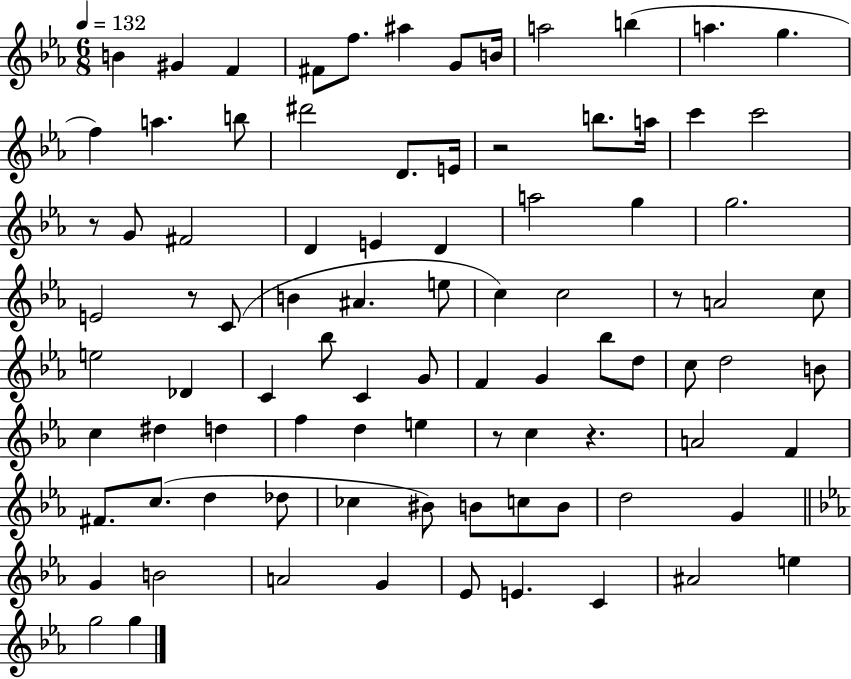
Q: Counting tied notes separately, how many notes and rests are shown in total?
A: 89